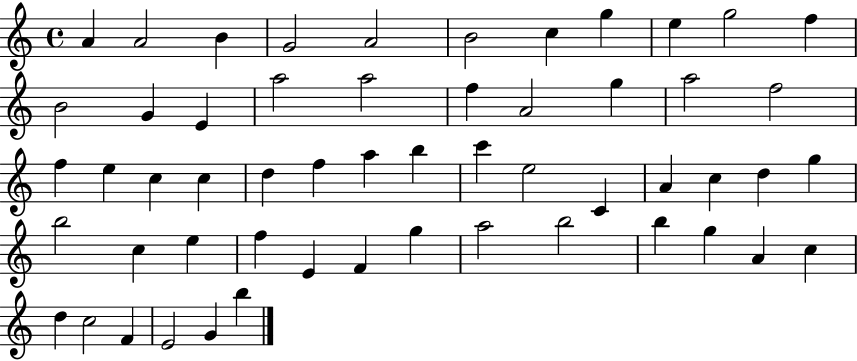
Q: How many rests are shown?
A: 0